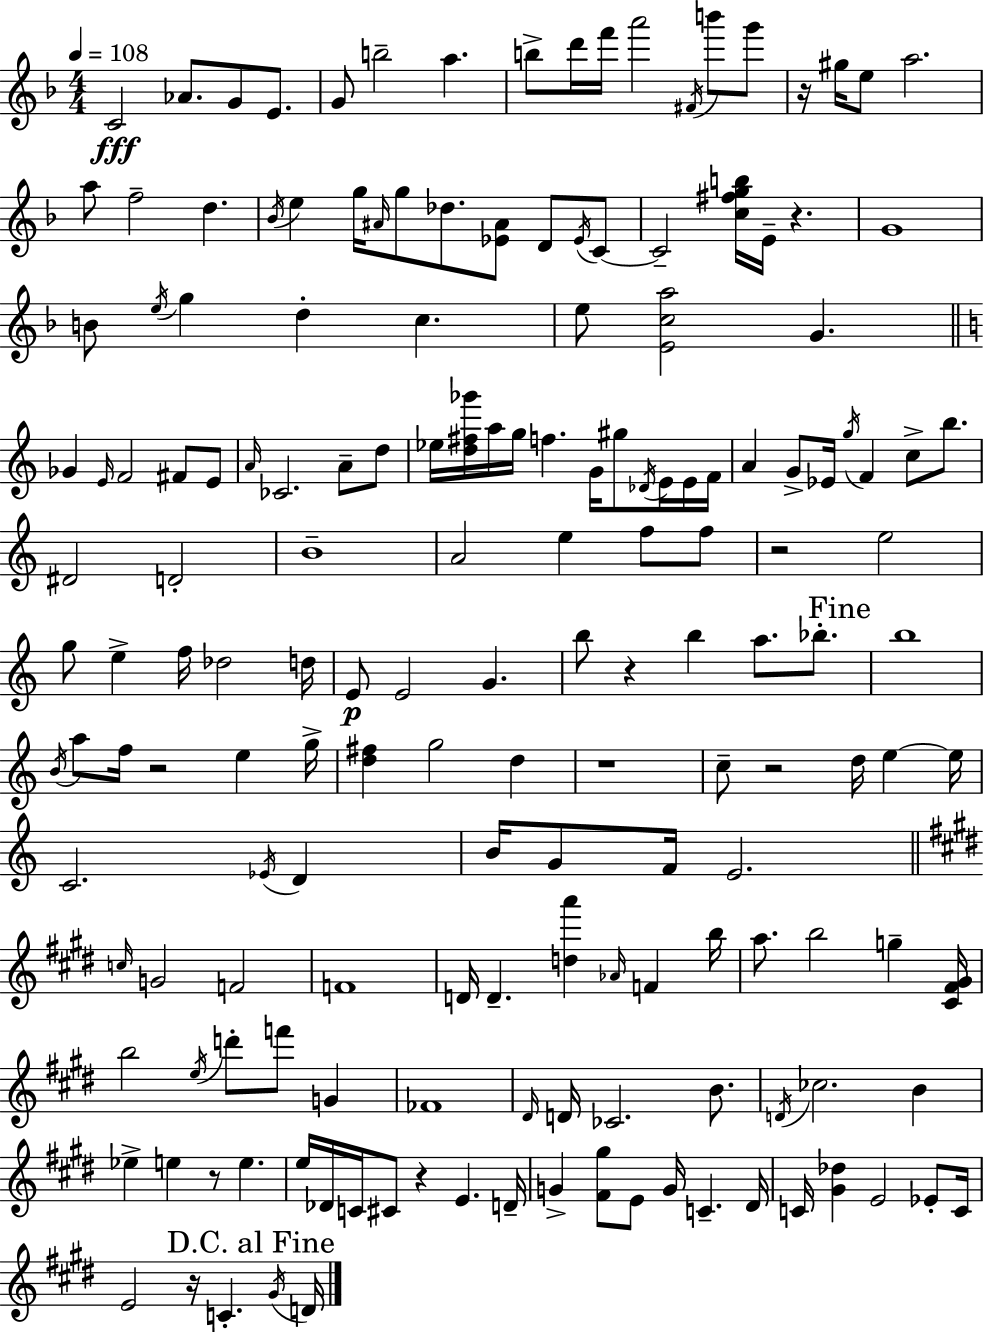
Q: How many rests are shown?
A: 10